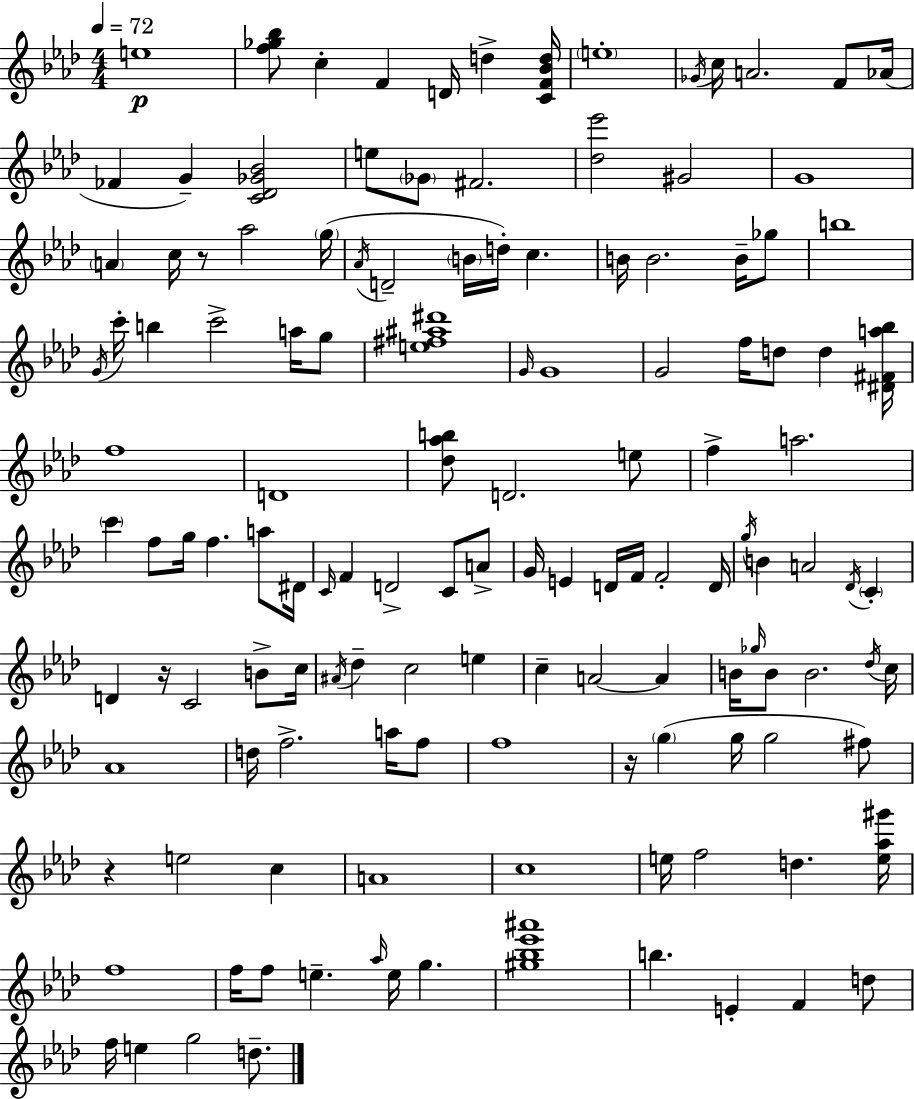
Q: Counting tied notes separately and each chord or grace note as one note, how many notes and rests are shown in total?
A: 134